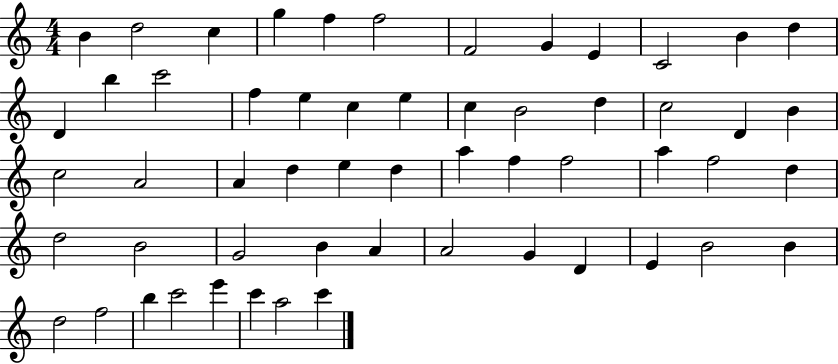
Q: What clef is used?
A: treble